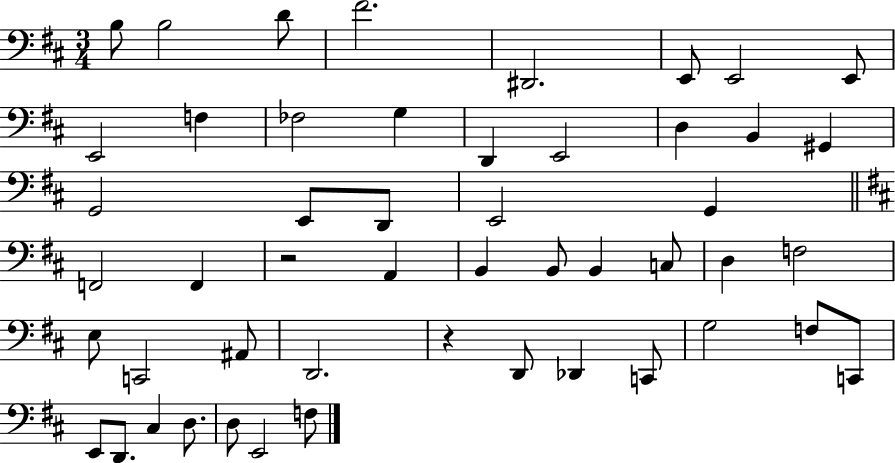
X:1
T:
M:3/4
L:1/8
K:D clef=bass
B, B,4 D | F6 | ^D,,6 | E,, E,,4 E,, |
E,,4 =F,2 | _F,4 G,2 | D,,2 E,,4 | D,2 B,,2 ^G,,2 |
G,,4 E,, D,, | E,,4 G,,2 ||
K:Bm clef=bass
=F,,4 =F,,2 | z4 A,,2 | B,,2 B,, B,,2 =C, | D,2 =F,4 |
E, =C,,4 ^A,, | D,,6 | z2 D,, _D,,2 =C,, | G,4 =F, =C,, |
E,, D,,3/2 C,2 D,3/2 | D, E,,4 =F, |]